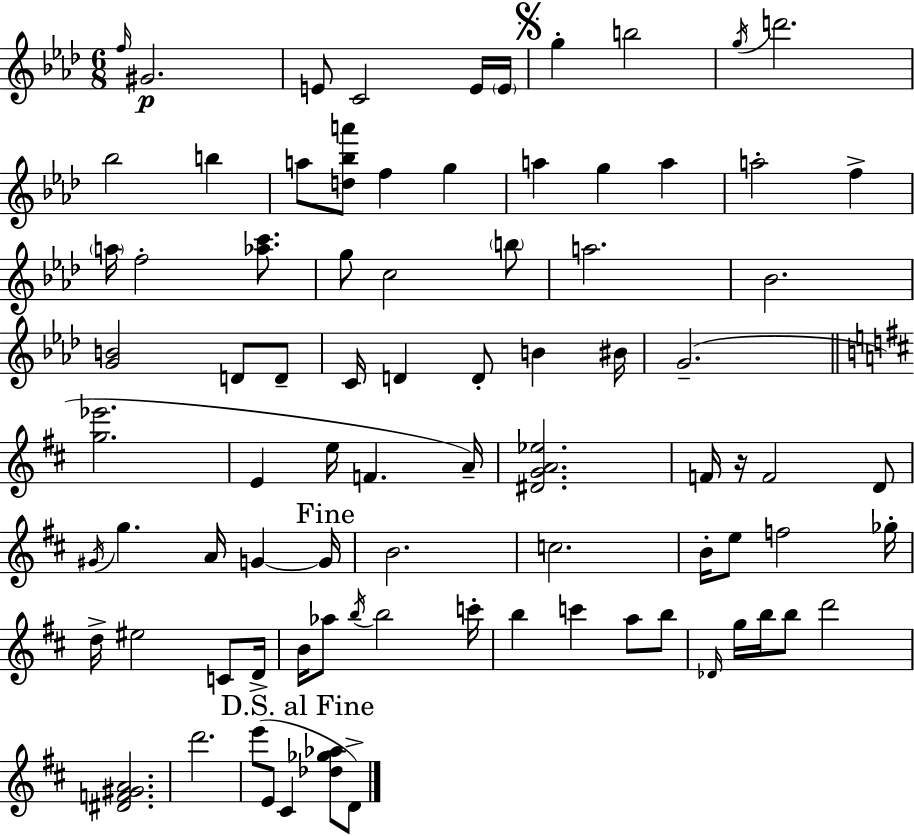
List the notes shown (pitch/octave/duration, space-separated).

{F5/s} G#4/h. E4/e C4/h E4/s E4/s G5/q B5/h {G5/s} D6/h. Bb5/h B5/q A5/e [D5,Bb5,A6]/e F5/q G5/q A5/q G5/q A5/q A5/h F5/q A5/s F5/h [Ab5,C6]/e. G5/e C5/h B5/e A5/h. Bb4/h. [G4,B4]/h D4/e D4/e C4/s D4/q D4/e B4/q B#4/s G4/h. [G5,Eb6]/h. E4/q E5/s F4/q. A4/s [D#4,G4,A4,Eb5]/h. F4/s R/s F4/h D4/e {G#4/s} G5/q. A4/s G4/q G4/s B4/h. C5/h. B4/s E5/e F5/h Gb5/s D5/s E#5/h C4/e D4/s B4/s Ab5/e {B5/s} B5/h C6/s B5/q C6/q A5/e B5/e {Db4/s} G5/s B5/s B5/e D6/h [D#4,F4,G#4,A4]/h. D6/h. E6/e E4/e C#4/q [Db5,Gb5,Ab5]/e D4/e